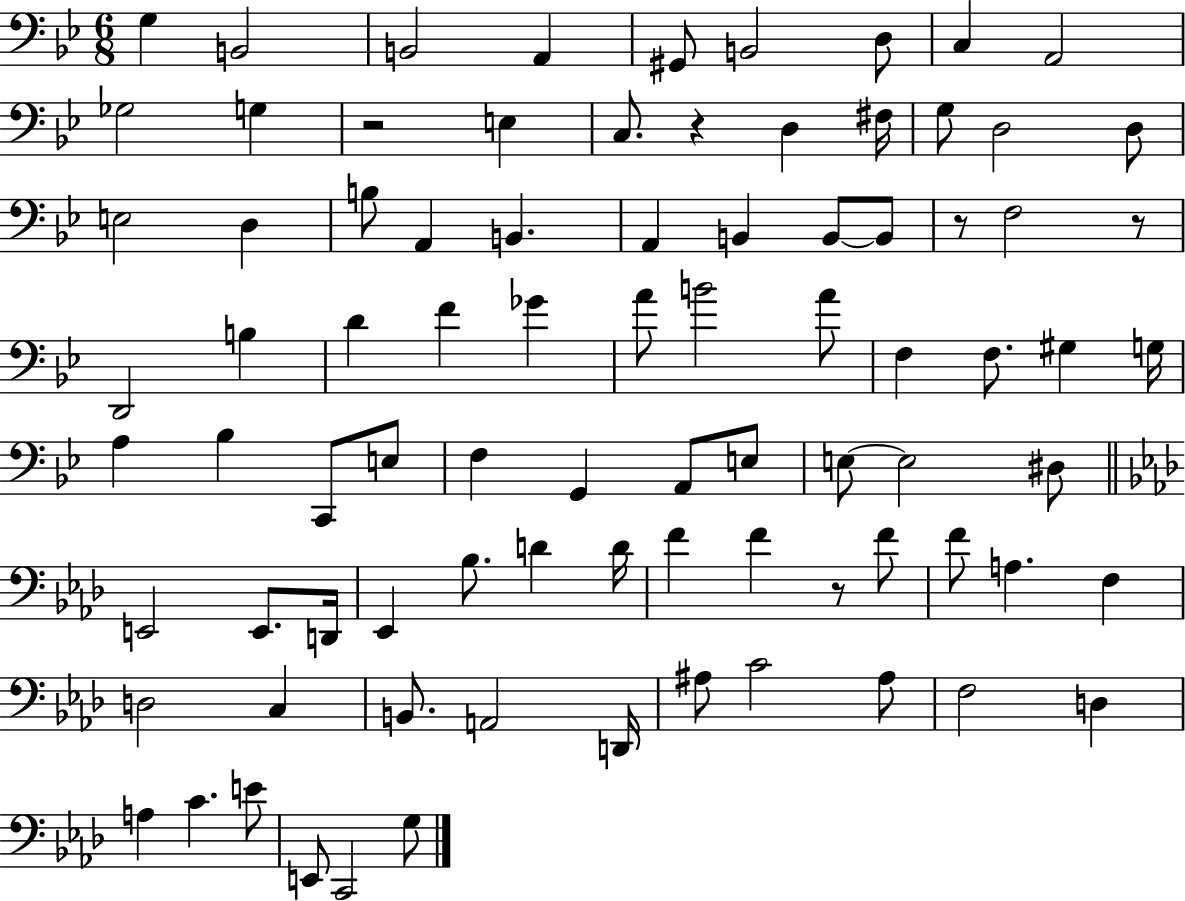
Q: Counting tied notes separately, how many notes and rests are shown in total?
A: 85